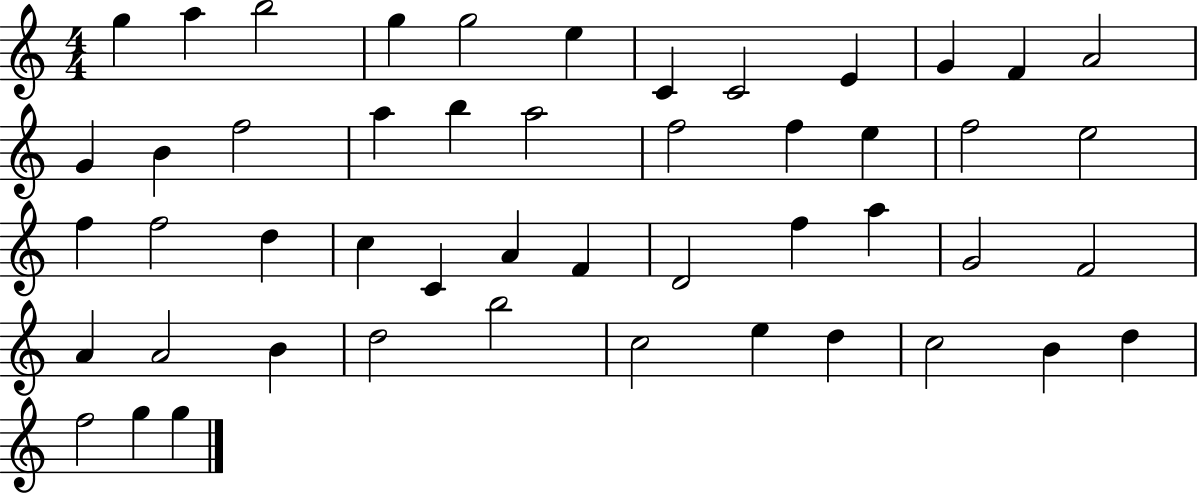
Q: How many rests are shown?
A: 0